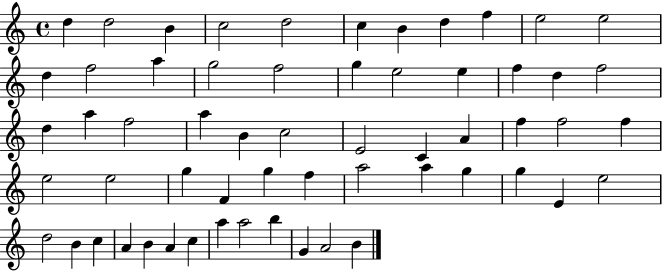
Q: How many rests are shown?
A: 0